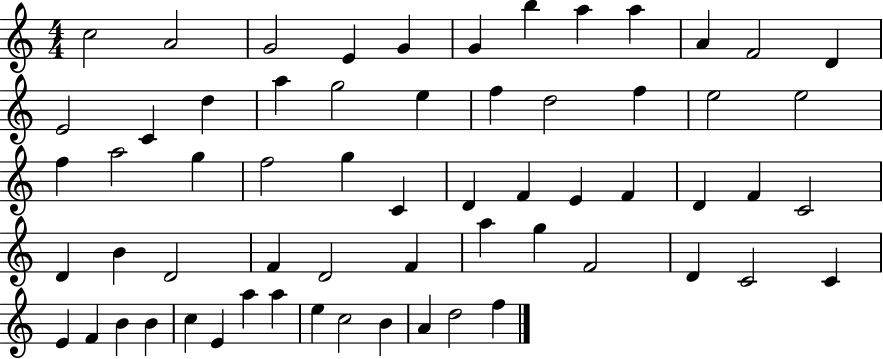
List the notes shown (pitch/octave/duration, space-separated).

C5/h A4/h G4/h E4/q G4/q G4/q B5/q A5/q A5/q A4/q F4/h D4/q E4/h C4/q D5/q A5/q G5/h E5/q F5/q D5/h F5/q E5/h E5/h F5/q A5/h G5/q F5/h G5/q C4/q D4/q F4/q E4/q F4/q D4/q F4/q C4/h D4/q B4/q D4/h F4/q D4/h F4/q A5/q G5/q F4/h D4/q C4/h C4/q E4/q F4/q B4/q B4/q C5/q E4/q A5/q A5/q E5/q C5/h B4/q A4/q D5/h F5/q